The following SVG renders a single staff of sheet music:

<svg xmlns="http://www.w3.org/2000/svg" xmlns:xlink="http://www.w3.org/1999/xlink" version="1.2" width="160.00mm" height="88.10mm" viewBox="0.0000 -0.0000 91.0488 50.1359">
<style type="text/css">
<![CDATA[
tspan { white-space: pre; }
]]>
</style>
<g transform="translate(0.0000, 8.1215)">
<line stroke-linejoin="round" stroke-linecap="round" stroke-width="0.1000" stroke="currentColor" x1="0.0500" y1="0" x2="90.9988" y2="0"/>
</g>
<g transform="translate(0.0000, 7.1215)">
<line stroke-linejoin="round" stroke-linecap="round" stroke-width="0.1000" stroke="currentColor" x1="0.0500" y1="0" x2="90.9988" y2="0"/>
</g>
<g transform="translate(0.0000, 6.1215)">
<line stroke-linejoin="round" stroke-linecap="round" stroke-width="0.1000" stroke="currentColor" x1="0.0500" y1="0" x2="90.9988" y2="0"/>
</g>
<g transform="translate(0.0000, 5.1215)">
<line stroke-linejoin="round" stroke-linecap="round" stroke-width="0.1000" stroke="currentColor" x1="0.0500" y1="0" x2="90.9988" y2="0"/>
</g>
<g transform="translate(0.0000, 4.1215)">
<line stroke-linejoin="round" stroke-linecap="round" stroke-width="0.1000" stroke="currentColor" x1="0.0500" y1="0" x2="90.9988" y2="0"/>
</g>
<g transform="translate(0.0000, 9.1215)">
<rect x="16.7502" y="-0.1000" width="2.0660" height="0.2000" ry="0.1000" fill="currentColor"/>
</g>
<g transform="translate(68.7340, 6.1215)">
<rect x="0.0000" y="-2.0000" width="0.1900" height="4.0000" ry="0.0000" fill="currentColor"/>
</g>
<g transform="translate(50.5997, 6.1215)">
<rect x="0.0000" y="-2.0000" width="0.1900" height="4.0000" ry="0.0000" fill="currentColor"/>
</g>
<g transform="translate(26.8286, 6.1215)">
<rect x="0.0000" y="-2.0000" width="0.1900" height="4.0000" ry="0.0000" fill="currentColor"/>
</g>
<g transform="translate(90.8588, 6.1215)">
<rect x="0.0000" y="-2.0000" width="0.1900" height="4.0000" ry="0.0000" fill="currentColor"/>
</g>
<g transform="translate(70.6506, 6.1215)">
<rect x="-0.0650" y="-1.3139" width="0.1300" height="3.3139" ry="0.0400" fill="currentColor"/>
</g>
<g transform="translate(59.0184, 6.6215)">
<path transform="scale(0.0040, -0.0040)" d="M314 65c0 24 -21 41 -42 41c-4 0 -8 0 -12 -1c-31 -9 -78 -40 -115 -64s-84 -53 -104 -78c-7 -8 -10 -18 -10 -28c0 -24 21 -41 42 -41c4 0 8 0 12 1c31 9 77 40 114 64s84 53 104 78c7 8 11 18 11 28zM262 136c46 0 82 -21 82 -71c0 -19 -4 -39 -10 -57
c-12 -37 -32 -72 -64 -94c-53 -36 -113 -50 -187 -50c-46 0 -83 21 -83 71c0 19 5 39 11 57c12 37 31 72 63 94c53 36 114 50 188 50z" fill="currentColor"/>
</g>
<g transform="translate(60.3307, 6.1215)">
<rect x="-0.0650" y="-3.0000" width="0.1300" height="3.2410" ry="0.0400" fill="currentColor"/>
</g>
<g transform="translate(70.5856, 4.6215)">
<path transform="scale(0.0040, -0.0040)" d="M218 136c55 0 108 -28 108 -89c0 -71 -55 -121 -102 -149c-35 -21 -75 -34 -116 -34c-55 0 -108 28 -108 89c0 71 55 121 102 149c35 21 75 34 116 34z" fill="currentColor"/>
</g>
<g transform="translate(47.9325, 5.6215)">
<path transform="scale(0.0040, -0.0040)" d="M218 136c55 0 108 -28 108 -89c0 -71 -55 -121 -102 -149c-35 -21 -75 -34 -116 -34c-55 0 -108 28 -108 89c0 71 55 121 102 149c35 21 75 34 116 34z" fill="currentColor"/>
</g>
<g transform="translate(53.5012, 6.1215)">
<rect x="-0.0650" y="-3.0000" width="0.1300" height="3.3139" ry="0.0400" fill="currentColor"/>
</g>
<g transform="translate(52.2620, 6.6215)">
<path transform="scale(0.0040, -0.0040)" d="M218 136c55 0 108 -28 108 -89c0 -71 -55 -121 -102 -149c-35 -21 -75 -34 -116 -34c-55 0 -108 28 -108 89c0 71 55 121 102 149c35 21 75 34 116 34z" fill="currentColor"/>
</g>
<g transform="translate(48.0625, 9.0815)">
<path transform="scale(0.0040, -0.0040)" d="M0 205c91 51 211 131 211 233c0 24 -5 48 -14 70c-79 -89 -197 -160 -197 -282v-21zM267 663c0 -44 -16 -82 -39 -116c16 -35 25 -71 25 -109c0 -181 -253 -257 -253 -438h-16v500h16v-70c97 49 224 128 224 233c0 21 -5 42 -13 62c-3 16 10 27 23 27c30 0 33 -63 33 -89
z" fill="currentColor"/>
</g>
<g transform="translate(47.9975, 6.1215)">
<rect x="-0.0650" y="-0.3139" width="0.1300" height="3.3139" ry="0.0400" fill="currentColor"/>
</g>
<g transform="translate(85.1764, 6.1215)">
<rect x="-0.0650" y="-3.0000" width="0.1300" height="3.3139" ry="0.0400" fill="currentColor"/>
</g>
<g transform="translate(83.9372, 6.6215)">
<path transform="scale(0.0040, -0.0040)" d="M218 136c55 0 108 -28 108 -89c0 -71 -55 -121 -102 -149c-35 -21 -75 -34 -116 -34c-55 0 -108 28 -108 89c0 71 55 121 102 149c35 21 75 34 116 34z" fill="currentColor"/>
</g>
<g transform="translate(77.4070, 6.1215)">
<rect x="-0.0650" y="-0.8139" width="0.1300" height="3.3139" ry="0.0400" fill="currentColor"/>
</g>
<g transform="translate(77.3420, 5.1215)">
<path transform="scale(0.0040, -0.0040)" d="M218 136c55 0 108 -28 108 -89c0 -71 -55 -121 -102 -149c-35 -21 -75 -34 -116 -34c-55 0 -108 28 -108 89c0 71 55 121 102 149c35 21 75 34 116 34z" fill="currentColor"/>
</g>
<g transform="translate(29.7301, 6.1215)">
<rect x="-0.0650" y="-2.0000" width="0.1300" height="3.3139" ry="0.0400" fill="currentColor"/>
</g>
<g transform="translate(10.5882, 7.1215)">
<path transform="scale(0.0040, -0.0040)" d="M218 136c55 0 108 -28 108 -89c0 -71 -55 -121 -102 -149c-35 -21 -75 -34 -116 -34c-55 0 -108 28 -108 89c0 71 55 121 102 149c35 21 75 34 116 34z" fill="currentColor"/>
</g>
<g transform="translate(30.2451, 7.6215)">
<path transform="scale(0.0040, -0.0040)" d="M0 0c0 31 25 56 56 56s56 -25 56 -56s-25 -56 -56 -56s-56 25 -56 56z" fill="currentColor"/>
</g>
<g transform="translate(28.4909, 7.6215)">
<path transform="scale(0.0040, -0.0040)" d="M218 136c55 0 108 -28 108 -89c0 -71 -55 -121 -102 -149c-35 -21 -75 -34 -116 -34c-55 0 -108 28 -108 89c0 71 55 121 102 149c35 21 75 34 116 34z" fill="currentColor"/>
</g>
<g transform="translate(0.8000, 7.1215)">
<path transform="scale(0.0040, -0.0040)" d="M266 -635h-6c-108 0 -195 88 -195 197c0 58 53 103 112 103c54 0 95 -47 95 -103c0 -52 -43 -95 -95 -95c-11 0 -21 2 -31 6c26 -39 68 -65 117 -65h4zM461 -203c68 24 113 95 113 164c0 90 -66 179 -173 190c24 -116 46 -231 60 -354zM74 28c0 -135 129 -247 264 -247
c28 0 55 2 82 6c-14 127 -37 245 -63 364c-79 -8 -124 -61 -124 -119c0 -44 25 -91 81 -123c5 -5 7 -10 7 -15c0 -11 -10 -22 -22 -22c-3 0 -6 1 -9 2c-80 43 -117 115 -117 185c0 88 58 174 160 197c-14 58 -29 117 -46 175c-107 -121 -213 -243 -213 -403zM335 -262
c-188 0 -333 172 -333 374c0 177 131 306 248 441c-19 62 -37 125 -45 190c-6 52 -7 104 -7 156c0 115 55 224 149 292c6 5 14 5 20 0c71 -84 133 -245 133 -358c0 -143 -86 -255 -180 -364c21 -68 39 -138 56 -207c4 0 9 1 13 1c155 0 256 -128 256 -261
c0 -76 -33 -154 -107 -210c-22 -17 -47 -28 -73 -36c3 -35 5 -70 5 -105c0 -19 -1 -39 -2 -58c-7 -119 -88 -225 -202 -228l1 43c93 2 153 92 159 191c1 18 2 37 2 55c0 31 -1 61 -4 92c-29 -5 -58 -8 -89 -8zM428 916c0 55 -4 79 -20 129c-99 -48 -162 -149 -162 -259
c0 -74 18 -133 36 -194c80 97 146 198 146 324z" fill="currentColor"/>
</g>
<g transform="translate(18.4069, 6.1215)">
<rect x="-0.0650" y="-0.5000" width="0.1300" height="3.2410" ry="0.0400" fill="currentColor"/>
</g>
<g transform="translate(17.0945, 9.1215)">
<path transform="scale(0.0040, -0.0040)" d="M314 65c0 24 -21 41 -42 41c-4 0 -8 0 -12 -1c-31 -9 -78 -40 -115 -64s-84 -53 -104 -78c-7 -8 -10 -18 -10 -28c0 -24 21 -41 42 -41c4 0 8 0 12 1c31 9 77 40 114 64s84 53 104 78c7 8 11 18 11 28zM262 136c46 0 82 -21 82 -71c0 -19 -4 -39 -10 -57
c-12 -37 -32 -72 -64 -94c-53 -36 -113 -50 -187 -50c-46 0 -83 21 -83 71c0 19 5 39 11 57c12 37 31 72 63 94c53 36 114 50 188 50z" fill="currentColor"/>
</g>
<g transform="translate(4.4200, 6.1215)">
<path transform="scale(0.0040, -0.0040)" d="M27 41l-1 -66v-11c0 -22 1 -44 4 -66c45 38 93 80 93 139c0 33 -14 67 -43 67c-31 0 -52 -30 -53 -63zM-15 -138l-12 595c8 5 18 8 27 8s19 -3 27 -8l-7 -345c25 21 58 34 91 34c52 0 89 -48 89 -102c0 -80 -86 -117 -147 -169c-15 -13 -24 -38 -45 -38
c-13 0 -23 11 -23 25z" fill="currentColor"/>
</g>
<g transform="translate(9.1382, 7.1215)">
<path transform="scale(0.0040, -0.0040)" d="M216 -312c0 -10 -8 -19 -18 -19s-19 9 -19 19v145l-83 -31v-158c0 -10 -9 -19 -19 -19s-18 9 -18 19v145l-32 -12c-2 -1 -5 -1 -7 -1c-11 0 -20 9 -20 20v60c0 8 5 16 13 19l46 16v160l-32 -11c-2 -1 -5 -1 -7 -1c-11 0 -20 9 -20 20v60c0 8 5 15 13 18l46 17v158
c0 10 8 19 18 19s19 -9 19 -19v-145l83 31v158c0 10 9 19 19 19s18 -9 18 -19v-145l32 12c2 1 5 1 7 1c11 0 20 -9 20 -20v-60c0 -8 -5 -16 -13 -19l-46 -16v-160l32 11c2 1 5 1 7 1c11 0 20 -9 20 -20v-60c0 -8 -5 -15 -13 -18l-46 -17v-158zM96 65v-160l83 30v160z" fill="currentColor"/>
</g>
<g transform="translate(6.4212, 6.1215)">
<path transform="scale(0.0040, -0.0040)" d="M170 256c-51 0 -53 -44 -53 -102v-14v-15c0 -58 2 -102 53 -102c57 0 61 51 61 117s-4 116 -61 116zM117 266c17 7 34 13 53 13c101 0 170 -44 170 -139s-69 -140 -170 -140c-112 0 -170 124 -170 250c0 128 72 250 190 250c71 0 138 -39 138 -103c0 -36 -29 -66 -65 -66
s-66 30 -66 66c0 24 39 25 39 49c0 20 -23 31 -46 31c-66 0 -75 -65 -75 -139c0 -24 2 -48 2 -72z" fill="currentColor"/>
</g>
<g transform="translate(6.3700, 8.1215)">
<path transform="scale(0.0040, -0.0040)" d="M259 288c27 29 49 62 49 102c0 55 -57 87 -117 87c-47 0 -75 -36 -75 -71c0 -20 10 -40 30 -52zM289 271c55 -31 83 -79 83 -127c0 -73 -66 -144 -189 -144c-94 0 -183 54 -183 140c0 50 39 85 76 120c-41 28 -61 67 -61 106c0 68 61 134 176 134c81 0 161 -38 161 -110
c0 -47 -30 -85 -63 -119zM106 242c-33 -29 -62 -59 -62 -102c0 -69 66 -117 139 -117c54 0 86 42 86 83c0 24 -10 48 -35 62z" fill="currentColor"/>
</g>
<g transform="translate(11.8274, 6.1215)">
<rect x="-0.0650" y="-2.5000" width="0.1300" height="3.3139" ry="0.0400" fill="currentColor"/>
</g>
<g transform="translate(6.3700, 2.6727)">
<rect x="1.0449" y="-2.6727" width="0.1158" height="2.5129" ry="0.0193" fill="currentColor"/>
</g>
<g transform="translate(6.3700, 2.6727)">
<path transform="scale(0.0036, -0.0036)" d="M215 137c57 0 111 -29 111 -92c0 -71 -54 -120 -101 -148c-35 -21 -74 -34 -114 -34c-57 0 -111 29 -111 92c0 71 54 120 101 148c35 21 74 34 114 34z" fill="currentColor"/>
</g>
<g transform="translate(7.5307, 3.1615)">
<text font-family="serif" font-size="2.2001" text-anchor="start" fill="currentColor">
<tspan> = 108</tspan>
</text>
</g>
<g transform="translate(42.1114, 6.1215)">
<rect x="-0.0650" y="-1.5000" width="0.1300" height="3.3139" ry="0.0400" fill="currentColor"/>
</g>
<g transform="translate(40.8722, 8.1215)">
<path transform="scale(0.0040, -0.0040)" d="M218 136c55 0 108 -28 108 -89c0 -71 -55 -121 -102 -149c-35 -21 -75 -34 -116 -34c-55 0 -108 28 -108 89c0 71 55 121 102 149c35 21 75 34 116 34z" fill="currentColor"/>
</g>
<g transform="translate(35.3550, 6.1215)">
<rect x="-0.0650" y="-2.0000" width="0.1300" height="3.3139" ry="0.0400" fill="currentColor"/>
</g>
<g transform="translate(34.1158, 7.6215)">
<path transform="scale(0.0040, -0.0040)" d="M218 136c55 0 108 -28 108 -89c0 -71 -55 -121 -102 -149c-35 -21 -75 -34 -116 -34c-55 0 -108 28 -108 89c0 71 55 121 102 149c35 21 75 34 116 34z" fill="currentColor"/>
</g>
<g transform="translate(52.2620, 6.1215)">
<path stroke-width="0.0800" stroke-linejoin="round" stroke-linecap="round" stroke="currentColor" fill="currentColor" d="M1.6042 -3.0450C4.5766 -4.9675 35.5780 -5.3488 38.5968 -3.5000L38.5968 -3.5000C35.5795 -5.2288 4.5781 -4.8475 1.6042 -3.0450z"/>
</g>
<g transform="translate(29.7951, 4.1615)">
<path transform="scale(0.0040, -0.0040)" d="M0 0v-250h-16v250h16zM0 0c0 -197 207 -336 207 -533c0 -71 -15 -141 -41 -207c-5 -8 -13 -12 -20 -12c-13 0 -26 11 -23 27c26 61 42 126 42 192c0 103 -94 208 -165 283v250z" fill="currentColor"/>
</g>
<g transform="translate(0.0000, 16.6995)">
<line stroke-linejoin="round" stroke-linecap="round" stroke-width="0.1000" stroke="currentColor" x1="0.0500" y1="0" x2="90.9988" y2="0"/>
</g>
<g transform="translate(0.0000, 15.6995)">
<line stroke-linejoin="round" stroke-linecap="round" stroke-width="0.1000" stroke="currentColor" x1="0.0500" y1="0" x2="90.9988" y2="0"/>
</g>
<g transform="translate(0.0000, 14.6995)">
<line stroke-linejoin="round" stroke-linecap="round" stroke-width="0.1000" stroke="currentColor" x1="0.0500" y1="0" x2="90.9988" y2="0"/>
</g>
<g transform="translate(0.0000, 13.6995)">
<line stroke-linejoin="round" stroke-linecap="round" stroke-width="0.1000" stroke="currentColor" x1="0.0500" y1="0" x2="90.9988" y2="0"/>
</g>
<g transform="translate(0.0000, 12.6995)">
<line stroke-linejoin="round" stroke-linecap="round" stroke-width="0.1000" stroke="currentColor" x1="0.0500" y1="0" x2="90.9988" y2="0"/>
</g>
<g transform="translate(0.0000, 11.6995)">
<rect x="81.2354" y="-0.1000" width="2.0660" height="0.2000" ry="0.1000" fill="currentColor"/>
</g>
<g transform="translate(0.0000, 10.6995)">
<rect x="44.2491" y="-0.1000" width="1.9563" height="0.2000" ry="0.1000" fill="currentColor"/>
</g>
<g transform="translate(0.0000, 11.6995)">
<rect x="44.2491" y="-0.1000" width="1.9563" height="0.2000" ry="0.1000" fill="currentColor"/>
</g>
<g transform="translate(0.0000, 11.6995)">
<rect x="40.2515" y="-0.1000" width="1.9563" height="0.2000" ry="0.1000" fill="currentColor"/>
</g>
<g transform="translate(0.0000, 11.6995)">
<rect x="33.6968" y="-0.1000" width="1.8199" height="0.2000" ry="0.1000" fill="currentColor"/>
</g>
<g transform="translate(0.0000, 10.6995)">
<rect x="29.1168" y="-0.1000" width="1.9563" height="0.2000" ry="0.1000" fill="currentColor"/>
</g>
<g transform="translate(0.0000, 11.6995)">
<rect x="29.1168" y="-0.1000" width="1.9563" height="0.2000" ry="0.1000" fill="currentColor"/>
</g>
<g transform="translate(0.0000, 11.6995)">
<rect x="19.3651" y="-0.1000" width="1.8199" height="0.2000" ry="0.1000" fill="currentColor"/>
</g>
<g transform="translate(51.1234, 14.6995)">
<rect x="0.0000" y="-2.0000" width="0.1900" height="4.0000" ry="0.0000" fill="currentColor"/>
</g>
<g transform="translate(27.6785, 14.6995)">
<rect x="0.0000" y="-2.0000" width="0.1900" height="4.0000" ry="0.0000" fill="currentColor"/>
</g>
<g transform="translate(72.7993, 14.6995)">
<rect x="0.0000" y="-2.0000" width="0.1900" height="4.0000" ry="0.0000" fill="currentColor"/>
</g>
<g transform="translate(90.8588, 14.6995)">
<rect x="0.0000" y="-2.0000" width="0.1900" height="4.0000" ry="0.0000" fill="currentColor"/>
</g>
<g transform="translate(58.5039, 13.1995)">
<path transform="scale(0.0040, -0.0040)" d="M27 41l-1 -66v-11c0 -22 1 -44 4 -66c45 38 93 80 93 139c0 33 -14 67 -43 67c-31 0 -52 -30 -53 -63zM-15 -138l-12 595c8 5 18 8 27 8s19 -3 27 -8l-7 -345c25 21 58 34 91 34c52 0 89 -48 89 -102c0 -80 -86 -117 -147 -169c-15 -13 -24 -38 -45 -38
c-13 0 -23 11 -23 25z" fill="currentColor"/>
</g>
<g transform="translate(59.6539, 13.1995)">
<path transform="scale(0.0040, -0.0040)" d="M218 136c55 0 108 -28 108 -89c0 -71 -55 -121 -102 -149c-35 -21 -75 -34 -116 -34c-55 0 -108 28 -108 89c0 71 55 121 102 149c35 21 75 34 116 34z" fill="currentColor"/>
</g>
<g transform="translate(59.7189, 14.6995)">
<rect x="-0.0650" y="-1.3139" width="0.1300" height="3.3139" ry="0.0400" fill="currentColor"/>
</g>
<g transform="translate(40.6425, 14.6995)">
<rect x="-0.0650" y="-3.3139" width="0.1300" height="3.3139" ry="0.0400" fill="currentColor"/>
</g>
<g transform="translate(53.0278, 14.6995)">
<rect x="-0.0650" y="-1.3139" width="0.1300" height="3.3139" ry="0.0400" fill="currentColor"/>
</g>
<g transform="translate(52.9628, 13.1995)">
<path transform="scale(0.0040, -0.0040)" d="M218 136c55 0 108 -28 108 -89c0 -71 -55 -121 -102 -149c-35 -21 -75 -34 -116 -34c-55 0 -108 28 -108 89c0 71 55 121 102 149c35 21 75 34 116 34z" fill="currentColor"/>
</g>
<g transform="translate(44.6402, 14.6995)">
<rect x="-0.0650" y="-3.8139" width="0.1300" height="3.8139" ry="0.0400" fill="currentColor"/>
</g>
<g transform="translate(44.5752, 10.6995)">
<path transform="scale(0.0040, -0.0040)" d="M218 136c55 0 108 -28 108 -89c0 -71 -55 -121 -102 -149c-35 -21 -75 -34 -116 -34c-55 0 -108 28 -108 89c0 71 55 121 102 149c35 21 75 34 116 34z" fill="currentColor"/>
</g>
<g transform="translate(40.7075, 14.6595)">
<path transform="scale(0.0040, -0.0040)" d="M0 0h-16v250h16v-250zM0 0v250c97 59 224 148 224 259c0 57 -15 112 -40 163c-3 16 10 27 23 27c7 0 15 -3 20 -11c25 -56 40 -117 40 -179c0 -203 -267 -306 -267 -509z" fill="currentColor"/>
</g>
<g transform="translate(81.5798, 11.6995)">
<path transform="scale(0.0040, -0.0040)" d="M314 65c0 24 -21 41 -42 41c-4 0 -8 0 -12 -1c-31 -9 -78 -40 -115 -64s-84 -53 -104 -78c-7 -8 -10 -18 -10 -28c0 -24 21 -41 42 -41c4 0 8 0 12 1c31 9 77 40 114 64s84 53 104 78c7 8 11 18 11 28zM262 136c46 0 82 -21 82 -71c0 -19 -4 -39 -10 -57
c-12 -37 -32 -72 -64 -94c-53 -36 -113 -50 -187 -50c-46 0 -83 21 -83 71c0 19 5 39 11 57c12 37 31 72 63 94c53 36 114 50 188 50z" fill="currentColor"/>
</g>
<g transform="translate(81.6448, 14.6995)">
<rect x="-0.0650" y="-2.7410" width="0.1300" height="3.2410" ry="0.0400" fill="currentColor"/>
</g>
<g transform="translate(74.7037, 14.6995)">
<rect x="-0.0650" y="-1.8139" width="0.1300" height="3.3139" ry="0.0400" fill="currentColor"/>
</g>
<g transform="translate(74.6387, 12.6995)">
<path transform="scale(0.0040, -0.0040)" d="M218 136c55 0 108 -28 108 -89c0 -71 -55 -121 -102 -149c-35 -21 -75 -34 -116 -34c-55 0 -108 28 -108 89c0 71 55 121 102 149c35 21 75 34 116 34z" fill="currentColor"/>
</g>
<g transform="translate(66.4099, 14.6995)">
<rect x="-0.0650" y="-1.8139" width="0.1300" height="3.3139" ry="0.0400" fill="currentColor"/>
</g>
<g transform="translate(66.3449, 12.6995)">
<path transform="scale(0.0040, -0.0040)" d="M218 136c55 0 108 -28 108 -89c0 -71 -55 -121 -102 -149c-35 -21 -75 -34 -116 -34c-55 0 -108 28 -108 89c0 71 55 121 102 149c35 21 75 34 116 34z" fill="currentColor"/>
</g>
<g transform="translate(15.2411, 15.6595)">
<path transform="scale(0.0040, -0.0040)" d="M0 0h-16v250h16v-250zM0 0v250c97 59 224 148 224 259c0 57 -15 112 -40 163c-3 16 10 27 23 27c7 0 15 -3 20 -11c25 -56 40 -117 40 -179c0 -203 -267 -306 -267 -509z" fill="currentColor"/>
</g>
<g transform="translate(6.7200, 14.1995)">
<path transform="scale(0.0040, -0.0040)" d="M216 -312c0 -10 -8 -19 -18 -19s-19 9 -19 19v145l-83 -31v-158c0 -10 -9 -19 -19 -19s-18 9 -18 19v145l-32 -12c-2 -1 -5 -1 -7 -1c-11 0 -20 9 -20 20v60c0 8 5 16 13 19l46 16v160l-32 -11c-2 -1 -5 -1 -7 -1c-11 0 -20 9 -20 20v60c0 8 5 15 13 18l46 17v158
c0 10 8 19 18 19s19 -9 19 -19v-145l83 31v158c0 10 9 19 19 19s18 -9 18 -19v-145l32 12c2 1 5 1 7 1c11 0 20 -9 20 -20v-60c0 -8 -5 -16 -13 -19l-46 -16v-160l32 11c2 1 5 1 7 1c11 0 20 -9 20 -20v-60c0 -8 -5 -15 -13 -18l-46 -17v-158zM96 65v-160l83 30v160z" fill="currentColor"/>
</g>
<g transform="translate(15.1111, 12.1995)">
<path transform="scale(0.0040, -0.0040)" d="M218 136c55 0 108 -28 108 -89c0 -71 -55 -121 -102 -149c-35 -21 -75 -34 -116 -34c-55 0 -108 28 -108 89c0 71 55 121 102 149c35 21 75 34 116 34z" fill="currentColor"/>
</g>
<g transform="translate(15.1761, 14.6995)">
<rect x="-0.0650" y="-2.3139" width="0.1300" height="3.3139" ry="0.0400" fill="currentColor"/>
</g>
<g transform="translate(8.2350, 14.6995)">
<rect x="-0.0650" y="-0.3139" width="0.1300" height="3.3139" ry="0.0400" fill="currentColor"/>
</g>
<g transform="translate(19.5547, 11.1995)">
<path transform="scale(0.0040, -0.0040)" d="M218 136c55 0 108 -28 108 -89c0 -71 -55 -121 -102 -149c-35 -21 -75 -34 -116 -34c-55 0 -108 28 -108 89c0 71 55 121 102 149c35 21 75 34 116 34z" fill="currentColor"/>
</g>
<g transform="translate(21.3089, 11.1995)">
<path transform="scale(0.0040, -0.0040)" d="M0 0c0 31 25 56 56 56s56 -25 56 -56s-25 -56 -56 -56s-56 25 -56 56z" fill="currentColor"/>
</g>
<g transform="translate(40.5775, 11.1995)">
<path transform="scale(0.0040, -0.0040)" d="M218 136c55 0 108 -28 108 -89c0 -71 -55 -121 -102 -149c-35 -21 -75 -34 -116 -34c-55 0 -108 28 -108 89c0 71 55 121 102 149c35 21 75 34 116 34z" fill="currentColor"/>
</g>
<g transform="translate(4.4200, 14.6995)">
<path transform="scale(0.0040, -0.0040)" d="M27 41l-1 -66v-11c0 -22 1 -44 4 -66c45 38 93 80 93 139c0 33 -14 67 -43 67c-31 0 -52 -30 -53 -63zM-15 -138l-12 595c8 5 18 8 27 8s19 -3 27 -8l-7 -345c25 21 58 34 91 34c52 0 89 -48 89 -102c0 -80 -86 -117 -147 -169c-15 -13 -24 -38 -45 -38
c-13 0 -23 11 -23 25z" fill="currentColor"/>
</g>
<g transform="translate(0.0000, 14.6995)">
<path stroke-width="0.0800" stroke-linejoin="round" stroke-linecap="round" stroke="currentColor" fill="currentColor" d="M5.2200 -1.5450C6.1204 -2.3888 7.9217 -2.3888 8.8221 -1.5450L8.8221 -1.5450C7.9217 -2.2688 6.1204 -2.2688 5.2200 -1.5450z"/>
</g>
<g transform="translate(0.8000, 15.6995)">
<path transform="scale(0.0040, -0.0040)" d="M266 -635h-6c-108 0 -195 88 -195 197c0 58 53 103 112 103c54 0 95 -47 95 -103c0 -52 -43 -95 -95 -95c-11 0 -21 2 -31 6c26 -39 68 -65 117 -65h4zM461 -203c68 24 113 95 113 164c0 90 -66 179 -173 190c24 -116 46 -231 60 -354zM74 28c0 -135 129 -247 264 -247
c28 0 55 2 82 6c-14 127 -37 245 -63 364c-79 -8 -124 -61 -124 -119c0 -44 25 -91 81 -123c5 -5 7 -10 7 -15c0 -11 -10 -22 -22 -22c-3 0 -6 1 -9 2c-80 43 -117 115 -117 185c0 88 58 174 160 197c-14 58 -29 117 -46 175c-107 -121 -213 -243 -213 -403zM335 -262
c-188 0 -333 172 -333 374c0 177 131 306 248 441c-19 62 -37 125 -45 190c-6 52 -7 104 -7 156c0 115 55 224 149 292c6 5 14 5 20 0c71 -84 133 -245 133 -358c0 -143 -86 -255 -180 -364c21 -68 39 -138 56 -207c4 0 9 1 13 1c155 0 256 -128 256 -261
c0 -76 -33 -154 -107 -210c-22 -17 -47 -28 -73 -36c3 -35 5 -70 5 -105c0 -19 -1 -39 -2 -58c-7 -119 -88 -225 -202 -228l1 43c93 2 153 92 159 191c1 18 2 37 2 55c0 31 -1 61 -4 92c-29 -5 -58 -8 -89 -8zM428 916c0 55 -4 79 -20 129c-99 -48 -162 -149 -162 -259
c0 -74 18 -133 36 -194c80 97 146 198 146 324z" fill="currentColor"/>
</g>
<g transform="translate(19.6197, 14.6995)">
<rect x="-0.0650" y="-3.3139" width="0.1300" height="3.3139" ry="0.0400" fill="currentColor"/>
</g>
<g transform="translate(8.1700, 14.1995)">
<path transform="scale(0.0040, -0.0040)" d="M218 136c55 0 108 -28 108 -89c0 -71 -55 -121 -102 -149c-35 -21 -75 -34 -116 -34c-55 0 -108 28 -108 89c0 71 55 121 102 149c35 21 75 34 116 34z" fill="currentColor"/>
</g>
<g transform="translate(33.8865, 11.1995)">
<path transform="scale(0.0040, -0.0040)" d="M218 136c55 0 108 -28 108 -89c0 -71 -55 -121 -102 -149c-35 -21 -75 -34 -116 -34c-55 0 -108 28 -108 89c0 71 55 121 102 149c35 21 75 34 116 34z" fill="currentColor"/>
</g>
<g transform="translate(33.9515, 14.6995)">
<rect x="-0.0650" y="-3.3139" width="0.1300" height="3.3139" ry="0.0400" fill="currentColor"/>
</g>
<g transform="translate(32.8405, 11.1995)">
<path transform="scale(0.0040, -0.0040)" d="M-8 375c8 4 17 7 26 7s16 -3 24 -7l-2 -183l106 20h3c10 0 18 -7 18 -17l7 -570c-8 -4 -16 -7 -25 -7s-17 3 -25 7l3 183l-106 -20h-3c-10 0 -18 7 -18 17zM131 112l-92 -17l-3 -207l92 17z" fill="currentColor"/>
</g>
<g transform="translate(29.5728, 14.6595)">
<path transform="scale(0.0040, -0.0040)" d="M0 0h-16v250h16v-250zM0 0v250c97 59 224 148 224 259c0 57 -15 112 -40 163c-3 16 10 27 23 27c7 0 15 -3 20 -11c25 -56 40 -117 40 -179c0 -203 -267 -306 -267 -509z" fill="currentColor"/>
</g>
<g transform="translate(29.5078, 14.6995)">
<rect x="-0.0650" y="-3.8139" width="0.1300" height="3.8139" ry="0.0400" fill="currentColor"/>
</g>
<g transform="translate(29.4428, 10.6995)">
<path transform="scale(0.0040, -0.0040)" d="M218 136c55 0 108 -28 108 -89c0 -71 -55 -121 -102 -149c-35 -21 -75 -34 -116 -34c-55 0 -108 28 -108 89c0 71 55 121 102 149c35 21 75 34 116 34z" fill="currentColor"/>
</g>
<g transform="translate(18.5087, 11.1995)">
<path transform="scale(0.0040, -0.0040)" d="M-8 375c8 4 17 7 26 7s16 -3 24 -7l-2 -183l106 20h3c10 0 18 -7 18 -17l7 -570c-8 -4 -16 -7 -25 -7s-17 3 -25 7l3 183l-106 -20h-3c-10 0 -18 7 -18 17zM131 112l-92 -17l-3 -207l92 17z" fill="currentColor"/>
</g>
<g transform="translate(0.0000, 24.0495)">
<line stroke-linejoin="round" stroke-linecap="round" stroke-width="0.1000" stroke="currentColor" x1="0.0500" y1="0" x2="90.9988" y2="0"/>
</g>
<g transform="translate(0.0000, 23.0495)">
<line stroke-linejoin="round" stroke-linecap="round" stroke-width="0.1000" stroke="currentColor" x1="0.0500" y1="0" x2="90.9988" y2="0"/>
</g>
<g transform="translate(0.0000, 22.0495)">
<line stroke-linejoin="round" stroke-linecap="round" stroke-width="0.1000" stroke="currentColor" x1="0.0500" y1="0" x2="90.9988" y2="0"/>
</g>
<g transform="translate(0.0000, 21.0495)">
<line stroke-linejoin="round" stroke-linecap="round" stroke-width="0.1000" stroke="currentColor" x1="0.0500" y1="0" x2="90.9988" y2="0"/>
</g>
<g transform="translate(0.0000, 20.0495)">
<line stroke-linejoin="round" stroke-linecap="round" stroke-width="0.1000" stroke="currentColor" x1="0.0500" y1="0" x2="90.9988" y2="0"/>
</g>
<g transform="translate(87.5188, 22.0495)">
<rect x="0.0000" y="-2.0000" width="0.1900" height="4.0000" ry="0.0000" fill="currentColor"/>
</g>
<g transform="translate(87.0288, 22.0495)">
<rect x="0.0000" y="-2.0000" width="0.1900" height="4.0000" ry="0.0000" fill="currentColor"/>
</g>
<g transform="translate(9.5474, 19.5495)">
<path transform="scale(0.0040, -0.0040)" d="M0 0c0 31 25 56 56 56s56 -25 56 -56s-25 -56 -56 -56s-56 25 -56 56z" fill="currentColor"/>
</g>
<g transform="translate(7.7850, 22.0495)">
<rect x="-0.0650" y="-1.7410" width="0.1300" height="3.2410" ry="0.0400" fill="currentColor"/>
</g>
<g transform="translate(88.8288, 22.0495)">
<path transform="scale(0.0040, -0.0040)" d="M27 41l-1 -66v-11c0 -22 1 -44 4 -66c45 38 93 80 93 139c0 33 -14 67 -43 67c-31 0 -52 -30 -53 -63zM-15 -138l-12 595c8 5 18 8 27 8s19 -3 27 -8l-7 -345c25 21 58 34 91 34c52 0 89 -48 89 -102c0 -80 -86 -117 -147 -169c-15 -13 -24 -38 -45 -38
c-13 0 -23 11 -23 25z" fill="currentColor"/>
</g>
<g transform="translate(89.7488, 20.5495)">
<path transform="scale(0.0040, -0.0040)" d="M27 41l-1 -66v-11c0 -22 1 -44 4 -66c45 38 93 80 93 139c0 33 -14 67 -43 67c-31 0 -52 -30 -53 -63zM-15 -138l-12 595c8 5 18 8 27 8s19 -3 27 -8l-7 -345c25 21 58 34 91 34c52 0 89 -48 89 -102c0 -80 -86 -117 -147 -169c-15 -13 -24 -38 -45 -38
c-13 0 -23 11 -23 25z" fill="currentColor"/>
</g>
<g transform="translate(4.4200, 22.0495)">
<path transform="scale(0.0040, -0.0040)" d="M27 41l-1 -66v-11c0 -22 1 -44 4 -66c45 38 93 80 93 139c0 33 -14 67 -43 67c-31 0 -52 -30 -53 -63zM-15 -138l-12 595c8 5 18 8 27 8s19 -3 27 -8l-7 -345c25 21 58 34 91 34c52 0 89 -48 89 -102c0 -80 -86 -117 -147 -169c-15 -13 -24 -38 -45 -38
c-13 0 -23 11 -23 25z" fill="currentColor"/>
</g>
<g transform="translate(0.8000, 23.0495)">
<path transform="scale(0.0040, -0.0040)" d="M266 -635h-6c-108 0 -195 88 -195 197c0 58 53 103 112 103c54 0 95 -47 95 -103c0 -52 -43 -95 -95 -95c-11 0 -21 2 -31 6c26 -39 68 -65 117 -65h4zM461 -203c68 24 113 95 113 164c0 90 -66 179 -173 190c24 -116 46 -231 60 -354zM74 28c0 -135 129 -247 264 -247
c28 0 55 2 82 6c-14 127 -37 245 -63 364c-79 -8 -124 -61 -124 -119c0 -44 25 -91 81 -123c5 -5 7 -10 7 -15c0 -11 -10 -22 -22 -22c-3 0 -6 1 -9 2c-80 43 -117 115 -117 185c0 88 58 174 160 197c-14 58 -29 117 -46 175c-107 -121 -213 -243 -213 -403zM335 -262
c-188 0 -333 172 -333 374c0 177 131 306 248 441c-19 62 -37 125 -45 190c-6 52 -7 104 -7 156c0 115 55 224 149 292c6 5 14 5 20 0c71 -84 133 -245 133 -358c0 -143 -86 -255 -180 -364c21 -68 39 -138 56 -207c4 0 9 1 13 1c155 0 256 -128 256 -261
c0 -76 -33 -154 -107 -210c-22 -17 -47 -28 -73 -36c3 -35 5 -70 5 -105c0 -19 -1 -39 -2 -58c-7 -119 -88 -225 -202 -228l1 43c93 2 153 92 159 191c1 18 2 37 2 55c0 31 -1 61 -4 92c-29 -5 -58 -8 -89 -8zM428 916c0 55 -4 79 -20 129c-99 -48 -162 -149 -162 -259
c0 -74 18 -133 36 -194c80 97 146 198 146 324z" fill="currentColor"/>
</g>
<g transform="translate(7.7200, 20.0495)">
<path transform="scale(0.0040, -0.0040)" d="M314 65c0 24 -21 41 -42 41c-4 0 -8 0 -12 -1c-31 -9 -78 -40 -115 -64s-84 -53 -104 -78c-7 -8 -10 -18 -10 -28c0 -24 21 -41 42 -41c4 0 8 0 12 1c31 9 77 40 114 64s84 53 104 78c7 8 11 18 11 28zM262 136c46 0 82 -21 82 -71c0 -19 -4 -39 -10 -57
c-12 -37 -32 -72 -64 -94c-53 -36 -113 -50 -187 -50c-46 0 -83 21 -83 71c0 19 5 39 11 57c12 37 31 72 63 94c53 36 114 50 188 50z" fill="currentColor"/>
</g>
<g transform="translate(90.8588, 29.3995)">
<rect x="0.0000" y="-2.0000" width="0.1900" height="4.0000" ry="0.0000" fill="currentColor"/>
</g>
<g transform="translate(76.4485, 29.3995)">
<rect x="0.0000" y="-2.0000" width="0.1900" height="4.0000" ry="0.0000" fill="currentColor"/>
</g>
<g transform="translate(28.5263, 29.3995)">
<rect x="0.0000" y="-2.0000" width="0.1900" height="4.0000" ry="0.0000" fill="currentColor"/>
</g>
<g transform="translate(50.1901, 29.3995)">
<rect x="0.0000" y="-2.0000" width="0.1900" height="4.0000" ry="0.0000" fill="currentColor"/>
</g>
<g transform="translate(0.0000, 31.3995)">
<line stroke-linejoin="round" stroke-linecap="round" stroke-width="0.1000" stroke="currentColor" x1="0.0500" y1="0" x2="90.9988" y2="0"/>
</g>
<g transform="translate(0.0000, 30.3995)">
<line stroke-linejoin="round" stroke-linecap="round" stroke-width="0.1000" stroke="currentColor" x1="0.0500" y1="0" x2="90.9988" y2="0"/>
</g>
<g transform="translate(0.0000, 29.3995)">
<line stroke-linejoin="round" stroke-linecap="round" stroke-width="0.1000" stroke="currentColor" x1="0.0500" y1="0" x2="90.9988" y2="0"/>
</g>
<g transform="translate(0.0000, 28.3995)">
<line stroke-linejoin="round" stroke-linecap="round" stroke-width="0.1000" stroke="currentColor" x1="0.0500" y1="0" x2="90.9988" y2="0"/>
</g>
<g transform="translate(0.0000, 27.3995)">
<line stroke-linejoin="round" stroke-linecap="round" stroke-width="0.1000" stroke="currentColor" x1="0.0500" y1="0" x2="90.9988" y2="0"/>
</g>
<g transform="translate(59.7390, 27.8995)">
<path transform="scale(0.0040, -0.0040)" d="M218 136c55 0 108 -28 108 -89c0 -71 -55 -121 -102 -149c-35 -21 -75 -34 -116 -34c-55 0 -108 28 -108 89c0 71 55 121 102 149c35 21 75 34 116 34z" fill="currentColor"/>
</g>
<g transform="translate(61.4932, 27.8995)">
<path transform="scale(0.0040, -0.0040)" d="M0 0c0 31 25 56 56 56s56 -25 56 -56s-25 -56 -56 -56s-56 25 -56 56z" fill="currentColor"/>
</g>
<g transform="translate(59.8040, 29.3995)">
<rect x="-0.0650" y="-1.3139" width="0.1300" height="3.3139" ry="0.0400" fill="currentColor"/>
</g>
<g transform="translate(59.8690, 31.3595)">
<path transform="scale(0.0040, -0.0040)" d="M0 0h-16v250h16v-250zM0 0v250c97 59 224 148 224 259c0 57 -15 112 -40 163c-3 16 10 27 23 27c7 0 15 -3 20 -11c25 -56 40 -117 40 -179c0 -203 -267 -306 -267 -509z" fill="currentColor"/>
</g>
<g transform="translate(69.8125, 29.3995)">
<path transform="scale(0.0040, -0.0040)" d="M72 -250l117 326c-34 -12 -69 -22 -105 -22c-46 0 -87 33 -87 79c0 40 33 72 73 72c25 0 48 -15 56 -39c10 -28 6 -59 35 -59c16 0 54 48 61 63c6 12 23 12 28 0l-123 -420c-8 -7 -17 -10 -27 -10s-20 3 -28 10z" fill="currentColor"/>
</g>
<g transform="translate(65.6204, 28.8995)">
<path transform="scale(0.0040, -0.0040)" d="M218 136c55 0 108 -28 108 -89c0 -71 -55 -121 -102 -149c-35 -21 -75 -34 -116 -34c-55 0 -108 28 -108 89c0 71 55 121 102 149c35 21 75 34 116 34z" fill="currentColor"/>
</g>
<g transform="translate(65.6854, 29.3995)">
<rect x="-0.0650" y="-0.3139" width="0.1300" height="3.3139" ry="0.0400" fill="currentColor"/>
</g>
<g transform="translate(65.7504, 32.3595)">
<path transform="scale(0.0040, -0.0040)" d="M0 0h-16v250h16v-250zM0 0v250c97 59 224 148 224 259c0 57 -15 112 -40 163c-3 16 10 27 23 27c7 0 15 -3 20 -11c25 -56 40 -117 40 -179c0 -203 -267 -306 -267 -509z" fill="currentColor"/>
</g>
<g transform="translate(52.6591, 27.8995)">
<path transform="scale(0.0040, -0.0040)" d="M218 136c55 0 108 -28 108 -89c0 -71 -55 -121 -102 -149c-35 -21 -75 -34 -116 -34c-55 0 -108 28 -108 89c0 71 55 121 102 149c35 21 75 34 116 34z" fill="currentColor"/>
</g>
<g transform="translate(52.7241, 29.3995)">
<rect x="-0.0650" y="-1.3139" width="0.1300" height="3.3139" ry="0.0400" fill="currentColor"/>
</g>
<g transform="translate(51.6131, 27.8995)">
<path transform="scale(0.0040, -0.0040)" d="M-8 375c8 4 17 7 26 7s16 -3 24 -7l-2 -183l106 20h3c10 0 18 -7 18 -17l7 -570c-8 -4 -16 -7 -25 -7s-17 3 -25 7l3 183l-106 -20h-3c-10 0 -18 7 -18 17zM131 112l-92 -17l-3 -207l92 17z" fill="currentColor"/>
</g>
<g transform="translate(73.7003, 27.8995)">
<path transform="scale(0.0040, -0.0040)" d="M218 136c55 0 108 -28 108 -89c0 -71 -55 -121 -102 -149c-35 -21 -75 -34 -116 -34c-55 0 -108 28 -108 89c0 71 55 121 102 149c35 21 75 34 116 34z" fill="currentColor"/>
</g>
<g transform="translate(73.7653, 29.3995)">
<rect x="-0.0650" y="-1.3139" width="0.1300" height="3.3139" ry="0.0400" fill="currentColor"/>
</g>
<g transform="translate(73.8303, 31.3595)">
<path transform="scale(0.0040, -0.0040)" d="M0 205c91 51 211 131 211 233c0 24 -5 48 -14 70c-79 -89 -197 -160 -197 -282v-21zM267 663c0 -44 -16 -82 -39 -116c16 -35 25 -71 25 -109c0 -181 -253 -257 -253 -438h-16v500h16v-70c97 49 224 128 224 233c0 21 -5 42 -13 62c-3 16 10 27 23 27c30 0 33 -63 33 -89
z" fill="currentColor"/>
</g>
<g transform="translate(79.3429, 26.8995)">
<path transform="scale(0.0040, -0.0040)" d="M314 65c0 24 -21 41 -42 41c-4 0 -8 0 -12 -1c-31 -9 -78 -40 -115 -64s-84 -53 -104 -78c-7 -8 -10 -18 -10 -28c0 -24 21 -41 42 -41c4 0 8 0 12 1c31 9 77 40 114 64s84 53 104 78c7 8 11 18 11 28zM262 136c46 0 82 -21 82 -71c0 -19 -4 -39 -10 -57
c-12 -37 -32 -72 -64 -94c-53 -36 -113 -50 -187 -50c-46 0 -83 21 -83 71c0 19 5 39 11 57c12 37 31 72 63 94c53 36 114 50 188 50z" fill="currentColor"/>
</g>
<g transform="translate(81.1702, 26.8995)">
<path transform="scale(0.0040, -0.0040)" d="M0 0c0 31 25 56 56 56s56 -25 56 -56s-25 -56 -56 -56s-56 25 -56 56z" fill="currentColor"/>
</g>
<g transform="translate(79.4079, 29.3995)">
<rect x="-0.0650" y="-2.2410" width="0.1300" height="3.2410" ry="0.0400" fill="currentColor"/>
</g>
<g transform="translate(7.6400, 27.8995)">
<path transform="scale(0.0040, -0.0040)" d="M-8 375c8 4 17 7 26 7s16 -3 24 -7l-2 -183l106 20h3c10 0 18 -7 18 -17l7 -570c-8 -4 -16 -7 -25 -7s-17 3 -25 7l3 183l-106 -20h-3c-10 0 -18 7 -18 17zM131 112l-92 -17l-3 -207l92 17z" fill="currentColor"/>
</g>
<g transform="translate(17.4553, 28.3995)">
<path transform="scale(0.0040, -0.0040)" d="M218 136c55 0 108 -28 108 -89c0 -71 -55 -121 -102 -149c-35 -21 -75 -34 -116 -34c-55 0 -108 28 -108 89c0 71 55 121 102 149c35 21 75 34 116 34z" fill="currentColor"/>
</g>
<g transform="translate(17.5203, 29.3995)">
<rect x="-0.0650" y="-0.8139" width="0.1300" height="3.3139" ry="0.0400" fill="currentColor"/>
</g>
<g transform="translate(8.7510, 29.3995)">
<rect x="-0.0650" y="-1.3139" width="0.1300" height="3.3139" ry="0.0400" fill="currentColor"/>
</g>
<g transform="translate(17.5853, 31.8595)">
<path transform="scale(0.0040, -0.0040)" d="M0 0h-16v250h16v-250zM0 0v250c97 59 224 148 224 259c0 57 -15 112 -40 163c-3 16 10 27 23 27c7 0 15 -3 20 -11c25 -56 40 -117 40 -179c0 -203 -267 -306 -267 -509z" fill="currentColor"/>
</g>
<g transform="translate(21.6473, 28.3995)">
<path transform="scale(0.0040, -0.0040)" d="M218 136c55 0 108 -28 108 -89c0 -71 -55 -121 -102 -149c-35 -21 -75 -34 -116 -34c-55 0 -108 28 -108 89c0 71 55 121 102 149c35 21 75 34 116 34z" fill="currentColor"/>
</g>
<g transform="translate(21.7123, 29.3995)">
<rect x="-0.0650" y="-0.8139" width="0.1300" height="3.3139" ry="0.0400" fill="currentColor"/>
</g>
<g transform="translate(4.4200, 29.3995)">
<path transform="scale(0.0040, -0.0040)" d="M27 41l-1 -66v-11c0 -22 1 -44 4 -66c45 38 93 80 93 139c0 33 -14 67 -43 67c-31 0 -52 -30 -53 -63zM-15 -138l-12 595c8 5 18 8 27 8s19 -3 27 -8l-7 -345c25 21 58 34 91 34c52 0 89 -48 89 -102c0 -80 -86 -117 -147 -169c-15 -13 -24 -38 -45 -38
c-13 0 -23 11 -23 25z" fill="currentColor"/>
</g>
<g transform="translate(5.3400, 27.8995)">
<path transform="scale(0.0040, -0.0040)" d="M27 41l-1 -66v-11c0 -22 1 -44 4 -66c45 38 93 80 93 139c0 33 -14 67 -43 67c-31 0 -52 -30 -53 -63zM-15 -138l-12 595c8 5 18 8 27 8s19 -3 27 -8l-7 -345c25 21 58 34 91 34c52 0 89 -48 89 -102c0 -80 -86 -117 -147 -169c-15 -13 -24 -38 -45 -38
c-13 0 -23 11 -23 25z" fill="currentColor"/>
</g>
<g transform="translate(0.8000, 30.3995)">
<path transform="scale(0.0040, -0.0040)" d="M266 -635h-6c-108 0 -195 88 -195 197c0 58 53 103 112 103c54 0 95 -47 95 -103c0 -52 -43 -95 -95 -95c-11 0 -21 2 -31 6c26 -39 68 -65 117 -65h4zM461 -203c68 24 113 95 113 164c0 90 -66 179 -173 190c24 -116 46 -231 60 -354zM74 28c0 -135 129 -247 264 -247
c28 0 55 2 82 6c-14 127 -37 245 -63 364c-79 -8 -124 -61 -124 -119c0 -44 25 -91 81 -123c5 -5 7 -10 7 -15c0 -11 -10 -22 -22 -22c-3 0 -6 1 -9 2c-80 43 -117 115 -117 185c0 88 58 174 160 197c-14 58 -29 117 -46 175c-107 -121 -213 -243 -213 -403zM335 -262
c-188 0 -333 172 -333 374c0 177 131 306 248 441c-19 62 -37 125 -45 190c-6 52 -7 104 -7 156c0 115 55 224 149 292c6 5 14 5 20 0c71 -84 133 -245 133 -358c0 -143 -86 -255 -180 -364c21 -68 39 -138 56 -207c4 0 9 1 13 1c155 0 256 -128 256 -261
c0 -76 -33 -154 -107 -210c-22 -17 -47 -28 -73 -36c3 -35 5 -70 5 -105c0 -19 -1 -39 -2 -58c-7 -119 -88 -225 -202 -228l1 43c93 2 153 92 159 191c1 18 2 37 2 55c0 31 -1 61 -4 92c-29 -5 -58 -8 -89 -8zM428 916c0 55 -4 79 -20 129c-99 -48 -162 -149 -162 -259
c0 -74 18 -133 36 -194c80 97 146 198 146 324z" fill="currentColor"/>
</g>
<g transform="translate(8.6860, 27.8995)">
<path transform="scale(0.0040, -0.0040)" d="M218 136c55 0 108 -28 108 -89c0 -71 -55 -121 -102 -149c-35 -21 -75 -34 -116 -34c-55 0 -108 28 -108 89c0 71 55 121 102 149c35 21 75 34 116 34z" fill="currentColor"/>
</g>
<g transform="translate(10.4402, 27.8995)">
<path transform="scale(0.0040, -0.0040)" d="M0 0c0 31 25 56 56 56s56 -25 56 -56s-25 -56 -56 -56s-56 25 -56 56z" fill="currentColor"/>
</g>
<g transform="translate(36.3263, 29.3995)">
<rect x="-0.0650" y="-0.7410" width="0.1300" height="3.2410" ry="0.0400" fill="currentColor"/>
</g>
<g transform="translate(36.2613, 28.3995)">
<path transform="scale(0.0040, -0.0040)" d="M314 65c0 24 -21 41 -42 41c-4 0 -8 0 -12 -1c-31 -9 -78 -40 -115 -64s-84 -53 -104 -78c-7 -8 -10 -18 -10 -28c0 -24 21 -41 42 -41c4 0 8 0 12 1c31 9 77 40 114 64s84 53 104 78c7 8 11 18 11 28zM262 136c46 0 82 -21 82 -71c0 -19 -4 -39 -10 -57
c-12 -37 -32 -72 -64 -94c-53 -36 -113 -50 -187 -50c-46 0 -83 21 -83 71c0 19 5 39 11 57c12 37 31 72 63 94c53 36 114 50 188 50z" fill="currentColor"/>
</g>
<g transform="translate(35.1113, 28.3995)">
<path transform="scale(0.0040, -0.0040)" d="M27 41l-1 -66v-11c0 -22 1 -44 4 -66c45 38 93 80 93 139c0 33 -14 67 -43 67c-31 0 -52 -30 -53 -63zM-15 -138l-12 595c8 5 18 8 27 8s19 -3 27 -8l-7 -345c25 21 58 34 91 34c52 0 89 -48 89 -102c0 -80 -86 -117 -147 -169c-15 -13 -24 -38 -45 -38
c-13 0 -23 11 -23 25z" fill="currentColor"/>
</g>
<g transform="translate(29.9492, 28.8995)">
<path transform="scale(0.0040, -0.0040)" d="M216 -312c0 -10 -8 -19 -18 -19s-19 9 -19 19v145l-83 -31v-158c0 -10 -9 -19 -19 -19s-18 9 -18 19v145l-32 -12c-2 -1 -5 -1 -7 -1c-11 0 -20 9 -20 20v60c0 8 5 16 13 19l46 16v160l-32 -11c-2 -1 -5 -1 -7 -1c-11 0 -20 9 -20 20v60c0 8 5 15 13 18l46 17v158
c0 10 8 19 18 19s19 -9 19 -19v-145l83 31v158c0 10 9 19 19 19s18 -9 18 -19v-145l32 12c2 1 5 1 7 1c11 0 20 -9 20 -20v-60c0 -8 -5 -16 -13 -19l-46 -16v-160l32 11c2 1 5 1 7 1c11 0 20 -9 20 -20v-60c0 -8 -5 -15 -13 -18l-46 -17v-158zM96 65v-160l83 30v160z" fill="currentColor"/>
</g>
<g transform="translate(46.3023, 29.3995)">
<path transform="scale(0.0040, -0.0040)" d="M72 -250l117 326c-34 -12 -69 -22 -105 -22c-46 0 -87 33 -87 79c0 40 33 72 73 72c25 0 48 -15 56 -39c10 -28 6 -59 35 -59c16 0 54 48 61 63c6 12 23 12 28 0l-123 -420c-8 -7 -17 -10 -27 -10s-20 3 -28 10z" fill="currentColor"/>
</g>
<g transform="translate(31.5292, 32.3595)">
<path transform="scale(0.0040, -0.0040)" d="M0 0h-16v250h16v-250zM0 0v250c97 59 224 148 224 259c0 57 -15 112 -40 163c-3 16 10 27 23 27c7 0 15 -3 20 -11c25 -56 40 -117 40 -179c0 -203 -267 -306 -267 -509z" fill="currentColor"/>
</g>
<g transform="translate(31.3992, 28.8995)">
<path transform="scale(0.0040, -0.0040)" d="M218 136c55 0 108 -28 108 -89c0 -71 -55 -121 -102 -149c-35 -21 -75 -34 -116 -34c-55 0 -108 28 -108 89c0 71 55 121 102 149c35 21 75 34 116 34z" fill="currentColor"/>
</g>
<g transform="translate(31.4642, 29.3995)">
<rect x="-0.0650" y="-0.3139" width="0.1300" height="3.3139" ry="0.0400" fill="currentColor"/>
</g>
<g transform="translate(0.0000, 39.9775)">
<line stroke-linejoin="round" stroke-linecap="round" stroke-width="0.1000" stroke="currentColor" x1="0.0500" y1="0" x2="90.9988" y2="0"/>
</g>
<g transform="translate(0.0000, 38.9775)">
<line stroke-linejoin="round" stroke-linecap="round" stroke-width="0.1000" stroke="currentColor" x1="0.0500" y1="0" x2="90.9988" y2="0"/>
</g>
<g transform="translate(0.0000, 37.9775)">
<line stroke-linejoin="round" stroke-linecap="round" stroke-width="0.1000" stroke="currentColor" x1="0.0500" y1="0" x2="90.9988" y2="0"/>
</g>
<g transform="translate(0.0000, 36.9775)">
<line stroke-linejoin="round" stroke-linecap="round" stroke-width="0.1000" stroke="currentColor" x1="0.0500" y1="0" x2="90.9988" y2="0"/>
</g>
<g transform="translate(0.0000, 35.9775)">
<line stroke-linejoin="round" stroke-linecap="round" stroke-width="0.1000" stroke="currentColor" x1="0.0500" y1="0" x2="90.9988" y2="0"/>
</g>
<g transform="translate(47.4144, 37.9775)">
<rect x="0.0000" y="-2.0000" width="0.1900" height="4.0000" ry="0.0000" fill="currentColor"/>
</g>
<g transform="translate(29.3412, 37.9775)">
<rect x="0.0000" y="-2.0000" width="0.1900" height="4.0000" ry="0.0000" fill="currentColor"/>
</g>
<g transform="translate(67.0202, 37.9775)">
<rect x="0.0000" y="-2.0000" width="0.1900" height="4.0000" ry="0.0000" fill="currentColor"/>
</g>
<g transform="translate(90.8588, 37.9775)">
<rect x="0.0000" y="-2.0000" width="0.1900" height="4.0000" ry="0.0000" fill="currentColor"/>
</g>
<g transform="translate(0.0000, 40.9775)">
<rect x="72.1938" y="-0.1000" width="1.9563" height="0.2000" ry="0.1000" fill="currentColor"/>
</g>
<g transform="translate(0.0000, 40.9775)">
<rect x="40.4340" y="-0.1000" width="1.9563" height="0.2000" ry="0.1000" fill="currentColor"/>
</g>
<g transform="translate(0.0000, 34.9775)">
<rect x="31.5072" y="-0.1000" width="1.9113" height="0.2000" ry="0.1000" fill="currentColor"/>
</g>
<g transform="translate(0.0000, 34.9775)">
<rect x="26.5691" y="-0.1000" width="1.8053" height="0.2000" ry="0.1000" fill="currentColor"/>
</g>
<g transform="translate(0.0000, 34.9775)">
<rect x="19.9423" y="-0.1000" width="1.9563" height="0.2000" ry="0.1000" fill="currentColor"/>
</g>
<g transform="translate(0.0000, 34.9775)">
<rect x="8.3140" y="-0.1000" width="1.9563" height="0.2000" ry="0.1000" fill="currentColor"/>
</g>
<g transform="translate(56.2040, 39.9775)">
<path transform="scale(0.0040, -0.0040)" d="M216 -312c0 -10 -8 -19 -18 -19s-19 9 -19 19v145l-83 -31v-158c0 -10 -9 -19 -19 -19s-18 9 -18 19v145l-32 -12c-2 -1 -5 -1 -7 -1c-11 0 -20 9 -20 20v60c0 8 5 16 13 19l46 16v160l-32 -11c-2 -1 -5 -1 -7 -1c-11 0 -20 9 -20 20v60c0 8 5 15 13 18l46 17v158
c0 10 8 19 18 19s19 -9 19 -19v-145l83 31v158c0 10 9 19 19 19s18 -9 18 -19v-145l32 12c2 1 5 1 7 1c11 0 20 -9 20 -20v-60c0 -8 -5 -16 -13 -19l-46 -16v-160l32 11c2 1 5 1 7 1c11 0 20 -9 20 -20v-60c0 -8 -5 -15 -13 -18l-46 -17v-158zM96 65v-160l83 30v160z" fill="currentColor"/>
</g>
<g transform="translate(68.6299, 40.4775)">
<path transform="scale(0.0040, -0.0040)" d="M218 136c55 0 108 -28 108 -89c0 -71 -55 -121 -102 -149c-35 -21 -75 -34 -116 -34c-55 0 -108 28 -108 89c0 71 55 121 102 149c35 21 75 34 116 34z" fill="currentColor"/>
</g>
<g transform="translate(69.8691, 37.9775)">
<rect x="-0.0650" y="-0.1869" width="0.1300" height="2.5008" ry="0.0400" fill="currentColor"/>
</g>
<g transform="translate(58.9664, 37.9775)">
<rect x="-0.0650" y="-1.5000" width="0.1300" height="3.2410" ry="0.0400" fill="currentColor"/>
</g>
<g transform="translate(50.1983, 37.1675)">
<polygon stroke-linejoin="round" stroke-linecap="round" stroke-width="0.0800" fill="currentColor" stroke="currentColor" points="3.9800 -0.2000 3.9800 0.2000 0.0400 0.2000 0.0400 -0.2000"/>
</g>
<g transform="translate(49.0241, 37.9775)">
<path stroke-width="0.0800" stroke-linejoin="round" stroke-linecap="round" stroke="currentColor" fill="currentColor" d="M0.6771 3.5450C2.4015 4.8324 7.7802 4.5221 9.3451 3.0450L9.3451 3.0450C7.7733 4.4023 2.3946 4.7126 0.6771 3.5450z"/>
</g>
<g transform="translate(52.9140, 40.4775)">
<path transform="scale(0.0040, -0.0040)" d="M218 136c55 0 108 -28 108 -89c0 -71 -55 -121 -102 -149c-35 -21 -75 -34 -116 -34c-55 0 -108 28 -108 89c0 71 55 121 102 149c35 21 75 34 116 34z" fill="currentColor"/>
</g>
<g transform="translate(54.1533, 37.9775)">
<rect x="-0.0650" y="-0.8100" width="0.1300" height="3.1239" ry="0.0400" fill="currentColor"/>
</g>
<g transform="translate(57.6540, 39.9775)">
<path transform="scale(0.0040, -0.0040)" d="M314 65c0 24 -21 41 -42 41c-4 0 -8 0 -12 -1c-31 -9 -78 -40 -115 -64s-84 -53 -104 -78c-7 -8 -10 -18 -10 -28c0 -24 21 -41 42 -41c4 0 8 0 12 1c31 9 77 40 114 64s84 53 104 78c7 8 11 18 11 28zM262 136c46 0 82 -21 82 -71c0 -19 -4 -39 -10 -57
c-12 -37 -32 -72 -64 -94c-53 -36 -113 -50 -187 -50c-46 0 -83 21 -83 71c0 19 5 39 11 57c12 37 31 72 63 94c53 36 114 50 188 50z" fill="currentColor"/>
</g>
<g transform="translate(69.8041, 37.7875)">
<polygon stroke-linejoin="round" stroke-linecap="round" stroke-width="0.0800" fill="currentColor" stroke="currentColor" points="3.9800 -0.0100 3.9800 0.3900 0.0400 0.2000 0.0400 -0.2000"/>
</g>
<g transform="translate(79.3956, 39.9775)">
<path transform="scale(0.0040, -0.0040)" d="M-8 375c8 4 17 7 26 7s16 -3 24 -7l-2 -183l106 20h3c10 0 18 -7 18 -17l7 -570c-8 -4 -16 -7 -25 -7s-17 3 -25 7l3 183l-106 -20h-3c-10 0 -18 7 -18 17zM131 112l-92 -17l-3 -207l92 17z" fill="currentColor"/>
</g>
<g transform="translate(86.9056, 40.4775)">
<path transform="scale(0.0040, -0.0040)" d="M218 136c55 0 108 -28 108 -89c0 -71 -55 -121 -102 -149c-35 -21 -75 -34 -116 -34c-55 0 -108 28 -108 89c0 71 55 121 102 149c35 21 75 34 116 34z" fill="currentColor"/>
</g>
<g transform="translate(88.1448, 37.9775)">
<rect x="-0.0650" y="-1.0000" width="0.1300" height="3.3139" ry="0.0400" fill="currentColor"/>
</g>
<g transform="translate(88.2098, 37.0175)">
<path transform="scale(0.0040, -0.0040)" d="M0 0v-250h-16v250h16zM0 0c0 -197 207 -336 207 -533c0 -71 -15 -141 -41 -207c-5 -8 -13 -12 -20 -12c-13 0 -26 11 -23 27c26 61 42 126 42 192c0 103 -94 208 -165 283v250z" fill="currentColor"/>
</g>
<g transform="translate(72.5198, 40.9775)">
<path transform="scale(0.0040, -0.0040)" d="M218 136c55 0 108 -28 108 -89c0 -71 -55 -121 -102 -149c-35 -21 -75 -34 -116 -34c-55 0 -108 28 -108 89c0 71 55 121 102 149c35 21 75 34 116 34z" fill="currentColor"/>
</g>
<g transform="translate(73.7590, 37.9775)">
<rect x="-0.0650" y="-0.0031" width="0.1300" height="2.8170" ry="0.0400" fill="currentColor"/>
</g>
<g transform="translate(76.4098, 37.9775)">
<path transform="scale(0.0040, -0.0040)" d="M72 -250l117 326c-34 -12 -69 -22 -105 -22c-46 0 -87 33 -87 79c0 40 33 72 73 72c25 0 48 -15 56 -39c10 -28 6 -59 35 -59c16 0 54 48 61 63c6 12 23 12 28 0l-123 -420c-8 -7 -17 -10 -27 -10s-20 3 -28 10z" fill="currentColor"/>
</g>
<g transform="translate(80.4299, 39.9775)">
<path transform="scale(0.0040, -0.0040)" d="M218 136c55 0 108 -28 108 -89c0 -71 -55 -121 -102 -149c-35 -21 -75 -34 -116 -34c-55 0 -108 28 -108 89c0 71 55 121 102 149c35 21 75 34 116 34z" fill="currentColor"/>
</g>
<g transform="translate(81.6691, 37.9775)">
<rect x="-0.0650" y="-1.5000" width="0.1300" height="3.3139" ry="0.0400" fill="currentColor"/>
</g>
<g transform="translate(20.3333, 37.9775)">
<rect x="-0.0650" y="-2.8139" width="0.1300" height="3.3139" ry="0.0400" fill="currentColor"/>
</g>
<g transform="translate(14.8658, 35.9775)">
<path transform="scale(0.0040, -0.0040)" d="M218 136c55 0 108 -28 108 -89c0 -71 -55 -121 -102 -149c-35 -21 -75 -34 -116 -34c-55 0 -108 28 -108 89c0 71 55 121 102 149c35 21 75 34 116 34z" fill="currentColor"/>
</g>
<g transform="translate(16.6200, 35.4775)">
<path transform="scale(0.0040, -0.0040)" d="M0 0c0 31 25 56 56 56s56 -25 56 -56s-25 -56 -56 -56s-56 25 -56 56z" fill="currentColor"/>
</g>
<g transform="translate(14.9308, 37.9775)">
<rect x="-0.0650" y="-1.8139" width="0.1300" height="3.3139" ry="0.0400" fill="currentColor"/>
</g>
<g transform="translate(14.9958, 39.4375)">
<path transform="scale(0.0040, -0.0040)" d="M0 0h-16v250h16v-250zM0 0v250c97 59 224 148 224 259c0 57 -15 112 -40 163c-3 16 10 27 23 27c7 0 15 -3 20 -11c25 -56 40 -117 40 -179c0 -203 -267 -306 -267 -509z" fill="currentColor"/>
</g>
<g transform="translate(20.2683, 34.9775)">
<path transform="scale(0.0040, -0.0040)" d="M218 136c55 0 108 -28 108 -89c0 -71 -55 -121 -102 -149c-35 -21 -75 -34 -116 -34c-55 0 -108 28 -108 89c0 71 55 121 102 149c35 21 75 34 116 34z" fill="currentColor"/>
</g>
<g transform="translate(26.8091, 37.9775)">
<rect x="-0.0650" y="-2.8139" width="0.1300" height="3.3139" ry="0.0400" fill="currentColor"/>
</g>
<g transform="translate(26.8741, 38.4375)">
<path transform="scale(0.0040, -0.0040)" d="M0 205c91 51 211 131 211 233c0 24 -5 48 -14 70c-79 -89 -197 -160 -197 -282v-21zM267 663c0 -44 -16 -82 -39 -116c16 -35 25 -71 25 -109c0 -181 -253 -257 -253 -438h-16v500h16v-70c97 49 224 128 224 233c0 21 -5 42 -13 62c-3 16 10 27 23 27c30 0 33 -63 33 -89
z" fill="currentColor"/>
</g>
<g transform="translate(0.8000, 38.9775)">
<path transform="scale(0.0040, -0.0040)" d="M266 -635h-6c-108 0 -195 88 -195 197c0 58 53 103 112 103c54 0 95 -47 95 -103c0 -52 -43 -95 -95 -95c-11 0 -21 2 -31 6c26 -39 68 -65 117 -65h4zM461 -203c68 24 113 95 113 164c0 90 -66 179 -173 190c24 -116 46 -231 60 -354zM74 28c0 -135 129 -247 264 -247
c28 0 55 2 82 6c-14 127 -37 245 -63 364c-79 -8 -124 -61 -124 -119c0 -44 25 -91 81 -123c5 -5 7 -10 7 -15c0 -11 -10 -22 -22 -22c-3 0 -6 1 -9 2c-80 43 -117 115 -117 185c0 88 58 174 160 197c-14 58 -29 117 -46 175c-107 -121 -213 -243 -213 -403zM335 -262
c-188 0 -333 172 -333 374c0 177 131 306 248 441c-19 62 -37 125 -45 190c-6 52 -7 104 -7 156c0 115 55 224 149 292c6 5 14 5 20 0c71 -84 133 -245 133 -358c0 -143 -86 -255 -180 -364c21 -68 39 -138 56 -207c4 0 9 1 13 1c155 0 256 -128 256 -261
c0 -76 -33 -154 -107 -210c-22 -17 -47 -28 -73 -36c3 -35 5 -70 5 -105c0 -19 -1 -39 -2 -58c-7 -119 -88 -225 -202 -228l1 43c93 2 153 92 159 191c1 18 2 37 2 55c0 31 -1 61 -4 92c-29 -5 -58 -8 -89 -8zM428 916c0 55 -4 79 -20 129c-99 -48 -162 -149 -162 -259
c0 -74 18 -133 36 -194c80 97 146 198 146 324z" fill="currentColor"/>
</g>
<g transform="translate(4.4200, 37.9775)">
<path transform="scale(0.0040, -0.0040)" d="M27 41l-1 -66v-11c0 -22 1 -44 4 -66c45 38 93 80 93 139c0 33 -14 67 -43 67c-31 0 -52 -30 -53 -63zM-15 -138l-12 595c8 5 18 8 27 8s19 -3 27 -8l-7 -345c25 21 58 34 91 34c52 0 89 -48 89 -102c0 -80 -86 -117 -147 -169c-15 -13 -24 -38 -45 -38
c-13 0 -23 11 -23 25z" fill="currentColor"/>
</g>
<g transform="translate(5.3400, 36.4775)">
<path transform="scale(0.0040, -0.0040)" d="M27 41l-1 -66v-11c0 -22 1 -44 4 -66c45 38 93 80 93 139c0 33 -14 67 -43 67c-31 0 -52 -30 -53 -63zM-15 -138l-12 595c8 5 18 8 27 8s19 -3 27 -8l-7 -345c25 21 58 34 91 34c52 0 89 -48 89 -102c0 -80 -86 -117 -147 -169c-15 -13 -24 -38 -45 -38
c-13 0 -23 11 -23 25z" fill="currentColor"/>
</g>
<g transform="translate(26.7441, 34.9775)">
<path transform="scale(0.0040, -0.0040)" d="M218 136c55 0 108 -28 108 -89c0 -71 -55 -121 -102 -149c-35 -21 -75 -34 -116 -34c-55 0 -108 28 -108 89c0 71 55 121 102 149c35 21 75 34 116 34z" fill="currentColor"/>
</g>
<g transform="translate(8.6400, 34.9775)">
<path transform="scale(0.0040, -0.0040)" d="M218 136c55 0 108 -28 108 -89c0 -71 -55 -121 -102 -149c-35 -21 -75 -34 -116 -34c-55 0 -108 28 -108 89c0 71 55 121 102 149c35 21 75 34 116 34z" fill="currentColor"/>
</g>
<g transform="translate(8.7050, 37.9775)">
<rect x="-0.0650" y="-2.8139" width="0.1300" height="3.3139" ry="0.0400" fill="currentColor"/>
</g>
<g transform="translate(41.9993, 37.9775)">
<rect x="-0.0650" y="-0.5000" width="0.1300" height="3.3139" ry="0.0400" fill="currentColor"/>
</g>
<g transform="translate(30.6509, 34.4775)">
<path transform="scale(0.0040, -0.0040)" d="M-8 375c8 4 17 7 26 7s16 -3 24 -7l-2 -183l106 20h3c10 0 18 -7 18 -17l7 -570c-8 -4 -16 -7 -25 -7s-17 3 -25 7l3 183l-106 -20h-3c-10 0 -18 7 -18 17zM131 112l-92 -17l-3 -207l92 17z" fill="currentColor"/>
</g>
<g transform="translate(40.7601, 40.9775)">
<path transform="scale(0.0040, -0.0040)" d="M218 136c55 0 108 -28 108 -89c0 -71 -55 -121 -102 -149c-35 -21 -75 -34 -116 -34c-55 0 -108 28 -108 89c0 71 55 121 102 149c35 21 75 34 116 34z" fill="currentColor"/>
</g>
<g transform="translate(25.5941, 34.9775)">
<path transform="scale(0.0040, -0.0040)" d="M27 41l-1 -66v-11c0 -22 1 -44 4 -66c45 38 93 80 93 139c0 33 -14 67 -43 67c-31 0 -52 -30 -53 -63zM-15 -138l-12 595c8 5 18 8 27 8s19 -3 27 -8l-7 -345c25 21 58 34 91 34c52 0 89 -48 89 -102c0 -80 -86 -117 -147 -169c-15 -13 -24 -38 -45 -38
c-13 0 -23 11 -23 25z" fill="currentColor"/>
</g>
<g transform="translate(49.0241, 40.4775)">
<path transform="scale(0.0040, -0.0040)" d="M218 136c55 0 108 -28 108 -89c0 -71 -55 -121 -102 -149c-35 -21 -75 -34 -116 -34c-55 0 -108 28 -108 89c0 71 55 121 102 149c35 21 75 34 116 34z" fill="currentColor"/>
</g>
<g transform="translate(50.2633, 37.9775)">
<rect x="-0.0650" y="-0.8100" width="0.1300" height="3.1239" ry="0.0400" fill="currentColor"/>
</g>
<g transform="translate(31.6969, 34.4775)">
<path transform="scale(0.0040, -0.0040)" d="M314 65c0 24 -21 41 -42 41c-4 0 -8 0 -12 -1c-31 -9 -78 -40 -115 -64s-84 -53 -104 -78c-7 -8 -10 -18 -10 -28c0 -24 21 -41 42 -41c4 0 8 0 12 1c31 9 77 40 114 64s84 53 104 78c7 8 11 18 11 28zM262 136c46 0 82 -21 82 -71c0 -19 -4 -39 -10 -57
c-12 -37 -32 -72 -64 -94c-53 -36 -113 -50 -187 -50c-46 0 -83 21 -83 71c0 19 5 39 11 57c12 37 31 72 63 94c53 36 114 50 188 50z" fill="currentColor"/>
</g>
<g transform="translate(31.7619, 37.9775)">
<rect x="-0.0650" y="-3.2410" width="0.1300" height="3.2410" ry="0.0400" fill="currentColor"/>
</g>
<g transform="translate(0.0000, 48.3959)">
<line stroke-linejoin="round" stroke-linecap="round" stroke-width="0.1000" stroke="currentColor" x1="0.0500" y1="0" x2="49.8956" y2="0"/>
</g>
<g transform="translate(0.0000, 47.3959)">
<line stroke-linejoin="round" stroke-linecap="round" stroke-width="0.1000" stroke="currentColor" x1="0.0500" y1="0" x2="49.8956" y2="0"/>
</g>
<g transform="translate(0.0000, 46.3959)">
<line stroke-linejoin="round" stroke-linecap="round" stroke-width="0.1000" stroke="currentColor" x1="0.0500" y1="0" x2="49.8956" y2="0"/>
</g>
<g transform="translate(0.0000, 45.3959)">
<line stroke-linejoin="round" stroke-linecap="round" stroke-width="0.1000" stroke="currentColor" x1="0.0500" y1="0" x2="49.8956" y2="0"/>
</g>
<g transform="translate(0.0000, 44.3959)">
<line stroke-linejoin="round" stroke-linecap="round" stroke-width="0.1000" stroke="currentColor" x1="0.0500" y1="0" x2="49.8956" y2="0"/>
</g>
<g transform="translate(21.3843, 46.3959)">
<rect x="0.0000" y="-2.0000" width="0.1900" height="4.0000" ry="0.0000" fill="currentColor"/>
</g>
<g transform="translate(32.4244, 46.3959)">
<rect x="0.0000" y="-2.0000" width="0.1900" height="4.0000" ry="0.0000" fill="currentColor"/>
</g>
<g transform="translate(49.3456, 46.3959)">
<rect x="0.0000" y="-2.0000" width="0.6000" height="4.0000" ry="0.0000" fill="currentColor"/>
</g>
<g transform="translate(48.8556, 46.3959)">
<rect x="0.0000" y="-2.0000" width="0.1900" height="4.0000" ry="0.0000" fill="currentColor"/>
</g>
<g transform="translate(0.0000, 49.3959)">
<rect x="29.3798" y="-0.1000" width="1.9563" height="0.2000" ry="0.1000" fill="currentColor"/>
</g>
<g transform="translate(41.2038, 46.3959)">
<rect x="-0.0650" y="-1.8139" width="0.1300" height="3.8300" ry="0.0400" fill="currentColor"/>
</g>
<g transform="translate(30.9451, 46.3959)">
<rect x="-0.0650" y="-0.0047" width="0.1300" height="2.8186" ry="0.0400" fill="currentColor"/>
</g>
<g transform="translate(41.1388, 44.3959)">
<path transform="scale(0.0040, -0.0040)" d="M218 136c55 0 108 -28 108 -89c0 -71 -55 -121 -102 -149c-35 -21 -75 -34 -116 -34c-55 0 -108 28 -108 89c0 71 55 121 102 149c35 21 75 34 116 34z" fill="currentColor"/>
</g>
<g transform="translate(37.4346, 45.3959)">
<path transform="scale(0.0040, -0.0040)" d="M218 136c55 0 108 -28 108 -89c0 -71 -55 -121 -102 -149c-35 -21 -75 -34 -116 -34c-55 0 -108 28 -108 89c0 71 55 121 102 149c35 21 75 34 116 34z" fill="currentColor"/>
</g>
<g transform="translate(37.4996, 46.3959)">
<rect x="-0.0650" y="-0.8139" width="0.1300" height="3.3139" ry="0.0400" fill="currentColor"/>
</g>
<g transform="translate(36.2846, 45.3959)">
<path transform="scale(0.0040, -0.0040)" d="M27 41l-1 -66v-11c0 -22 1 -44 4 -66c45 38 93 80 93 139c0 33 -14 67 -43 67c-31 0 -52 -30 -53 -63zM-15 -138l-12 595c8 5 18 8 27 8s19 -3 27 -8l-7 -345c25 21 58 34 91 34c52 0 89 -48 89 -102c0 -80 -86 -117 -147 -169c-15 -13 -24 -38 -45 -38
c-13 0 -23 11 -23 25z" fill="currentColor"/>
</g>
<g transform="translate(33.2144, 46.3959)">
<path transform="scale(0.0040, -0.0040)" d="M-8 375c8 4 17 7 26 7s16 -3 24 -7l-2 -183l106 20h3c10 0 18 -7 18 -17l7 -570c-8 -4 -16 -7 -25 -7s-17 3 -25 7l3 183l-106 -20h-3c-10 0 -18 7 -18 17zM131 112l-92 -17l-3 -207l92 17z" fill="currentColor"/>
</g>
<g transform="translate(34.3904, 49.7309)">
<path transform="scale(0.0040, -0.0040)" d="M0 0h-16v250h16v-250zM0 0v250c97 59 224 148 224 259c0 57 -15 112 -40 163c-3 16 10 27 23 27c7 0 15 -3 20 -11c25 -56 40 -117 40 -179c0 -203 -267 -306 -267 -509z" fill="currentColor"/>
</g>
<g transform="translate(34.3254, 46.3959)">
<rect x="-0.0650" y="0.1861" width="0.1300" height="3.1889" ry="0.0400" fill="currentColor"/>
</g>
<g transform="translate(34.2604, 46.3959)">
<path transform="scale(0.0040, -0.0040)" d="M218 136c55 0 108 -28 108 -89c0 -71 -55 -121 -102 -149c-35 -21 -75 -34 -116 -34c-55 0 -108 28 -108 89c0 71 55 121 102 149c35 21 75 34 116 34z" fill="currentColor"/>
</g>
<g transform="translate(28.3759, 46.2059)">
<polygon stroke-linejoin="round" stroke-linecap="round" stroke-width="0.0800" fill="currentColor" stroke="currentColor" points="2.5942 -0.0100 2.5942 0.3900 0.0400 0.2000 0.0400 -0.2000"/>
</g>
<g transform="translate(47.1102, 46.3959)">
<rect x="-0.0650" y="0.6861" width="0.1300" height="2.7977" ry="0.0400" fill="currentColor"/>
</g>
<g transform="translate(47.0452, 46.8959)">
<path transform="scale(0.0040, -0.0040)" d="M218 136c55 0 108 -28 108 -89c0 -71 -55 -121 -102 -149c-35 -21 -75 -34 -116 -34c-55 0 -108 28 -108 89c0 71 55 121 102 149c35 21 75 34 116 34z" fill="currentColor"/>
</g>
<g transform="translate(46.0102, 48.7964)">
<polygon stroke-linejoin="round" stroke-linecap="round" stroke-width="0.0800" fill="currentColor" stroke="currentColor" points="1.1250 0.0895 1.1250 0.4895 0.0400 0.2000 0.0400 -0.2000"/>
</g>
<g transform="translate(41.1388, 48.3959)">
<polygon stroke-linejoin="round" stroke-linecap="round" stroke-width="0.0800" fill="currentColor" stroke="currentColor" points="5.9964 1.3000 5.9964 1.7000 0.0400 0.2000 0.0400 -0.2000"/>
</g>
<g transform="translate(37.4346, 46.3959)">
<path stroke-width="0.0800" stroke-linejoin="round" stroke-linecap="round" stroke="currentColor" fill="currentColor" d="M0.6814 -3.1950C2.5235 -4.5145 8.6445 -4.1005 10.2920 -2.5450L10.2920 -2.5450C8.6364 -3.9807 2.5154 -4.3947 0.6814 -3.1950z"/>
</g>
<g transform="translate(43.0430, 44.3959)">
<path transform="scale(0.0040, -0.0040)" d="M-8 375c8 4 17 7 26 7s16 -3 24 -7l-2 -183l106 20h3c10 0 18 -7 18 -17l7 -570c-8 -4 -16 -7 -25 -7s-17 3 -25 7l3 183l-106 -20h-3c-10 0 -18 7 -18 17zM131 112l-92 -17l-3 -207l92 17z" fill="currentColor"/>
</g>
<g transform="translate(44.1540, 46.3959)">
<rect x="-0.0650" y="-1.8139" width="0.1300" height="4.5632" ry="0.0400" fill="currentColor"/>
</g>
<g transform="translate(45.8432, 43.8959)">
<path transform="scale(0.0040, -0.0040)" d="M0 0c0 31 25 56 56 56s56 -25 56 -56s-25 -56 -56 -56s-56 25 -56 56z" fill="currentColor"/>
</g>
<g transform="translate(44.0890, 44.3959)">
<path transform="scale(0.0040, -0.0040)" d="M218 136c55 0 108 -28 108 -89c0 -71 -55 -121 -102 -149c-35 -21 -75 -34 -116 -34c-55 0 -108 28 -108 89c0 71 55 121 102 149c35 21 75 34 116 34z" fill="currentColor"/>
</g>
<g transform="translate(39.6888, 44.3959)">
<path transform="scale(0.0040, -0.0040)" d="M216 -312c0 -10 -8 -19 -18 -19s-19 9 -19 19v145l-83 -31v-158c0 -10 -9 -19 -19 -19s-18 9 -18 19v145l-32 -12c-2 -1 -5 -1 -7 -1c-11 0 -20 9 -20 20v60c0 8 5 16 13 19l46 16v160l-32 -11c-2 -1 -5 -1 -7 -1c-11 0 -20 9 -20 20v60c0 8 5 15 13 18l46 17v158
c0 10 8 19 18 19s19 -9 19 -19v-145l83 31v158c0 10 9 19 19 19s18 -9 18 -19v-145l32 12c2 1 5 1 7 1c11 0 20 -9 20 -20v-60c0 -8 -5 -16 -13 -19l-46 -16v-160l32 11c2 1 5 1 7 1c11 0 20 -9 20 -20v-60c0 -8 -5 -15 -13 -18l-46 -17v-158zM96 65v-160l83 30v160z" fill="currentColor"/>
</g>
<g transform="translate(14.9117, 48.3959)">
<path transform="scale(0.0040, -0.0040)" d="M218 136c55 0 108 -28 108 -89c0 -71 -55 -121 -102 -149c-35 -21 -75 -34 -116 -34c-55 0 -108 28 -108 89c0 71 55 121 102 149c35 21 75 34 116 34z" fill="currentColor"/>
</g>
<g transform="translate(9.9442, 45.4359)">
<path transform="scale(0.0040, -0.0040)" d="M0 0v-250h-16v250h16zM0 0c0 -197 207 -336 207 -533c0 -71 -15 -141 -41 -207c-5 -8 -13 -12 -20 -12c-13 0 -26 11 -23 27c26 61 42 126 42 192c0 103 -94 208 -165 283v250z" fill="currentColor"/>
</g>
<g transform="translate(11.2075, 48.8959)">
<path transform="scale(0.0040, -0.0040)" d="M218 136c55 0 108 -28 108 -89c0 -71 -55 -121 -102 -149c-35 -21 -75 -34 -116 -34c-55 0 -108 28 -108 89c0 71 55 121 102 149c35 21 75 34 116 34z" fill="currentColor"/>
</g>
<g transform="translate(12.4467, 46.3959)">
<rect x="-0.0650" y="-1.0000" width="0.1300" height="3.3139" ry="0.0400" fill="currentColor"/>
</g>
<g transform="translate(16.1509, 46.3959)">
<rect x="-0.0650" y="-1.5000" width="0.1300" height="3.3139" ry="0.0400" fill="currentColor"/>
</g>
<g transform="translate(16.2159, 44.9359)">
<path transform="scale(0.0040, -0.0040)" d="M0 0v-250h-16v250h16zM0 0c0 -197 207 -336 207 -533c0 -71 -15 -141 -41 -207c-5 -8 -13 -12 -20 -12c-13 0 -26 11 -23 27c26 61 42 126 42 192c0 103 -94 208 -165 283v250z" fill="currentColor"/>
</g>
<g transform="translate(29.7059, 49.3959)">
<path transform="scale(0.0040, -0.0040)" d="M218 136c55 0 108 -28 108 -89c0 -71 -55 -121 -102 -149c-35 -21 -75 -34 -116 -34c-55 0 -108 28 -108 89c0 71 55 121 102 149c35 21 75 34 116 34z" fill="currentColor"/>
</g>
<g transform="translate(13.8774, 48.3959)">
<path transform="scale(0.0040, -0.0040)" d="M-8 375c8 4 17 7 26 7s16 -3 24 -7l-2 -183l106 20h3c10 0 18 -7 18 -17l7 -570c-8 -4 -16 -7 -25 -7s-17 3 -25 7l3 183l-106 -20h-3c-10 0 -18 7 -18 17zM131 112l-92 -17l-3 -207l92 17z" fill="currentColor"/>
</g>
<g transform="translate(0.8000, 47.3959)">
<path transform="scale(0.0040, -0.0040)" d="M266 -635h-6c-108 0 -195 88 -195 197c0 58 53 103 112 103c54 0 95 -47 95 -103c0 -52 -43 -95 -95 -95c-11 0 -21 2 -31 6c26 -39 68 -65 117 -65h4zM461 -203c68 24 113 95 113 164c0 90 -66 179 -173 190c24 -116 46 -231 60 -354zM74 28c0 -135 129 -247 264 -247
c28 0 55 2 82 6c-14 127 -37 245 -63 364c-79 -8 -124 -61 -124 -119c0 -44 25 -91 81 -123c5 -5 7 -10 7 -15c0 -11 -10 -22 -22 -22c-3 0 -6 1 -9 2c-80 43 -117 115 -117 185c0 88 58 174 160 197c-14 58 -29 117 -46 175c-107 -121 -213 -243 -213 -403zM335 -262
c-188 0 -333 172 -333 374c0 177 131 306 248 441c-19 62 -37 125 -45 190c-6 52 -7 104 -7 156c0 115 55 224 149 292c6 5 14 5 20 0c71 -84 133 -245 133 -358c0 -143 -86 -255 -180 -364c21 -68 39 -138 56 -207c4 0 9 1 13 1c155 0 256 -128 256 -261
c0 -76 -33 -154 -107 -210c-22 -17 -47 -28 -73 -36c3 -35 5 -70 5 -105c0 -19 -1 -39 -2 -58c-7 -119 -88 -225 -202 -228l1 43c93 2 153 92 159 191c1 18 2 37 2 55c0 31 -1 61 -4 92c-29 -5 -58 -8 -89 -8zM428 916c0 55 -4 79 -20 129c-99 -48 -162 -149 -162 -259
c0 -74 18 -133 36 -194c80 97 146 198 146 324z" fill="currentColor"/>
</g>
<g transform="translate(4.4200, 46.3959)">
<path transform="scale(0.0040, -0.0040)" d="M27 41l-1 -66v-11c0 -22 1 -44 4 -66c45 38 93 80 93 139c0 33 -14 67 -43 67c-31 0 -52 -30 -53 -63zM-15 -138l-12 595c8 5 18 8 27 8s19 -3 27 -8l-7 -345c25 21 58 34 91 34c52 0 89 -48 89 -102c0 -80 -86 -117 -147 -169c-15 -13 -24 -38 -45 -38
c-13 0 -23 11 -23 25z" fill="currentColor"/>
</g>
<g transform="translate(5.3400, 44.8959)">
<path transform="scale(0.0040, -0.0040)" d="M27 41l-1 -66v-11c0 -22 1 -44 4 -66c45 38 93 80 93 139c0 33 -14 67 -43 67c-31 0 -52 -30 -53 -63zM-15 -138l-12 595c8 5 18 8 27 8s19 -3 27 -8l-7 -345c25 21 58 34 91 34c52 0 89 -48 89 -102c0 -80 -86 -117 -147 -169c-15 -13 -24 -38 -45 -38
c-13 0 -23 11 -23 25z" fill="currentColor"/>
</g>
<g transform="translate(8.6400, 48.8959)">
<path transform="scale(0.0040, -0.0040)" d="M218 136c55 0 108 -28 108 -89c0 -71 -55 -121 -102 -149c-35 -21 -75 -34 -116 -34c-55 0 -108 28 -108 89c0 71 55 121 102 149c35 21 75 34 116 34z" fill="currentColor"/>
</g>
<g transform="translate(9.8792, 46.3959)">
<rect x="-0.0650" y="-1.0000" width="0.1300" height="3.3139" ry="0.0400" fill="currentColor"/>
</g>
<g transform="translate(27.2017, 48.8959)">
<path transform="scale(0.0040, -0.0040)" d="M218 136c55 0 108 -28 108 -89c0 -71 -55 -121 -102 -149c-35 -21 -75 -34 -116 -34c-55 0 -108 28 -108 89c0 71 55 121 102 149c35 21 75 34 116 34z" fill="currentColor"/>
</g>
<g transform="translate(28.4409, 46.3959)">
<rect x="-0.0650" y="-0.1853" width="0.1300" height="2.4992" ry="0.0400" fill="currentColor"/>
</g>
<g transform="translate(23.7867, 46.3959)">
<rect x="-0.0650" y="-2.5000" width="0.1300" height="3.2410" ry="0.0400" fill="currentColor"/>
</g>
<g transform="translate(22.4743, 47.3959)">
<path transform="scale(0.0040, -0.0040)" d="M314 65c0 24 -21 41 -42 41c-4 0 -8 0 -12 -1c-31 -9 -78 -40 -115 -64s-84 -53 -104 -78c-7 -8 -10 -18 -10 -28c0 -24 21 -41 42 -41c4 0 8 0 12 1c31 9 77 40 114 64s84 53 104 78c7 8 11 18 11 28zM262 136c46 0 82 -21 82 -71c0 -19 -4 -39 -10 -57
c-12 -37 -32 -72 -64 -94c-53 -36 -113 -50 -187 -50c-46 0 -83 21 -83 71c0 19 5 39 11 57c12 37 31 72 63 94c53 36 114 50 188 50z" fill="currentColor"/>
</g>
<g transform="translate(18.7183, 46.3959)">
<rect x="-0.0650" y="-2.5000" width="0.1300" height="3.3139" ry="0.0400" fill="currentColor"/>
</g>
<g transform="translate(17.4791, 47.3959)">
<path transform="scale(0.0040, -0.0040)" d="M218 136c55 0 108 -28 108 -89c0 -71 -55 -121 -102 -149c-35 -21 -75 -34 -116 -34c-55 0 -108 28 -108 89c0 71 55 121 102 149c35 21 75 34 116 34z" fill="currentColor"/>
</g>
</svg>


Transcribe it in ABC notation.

X:1
T:
M:6/8
L:1/8
Q:1/4=108
K:F
^G2 C4 | F3/2 F2 E2 c/2 | (A2 A4 | e2 d2 A2 |
^c2) g =b3 | c' =b2 =b c'2 | e2 _e2 f2 | f2 a4 |
f6 ||
K:Bb
=e3 d d2 | ^c _d4 z | =e2 =e3/2 c z =e/2 | g6 |
a2 f3/2 a2 _a/2 | =b4 C2 | (D D ^E4) | D C z =E2 D |
D D2 =E G2 | G4 D C | =B (_d2 ^f =f3/2 A/2) |]